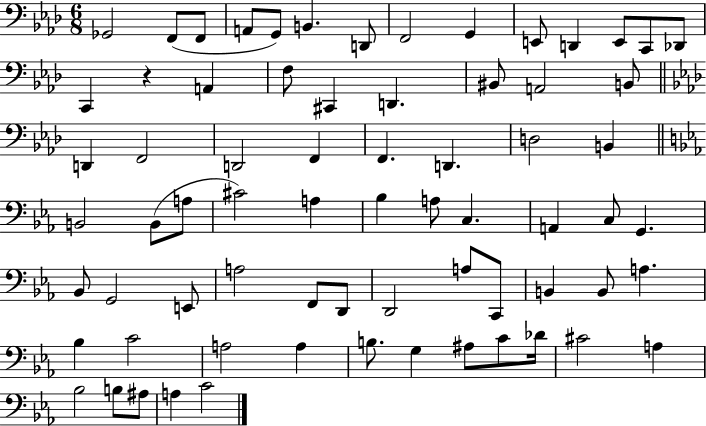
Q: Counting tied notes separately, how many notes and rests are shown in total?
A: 70